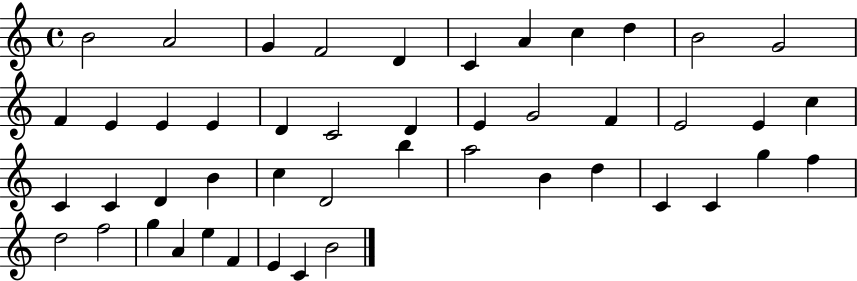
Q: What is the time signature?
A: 4/4